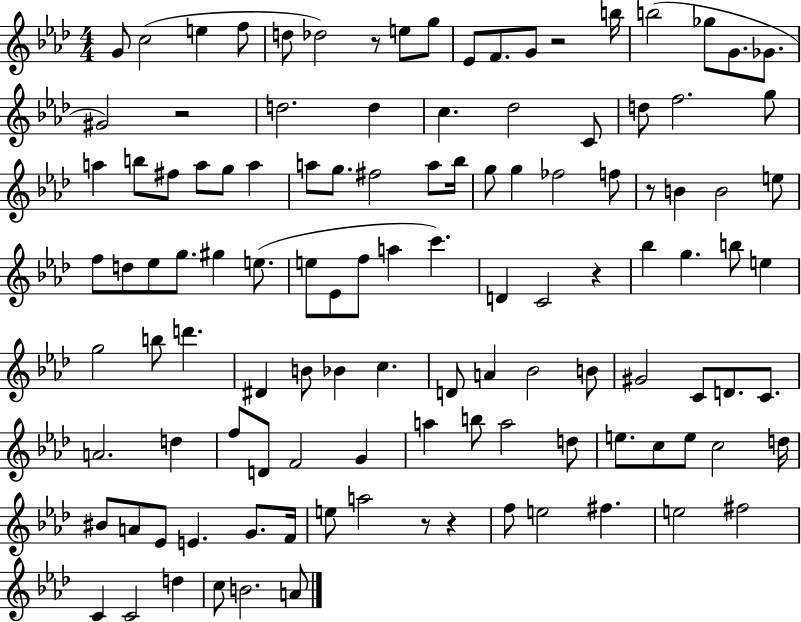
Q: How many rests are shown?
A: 7